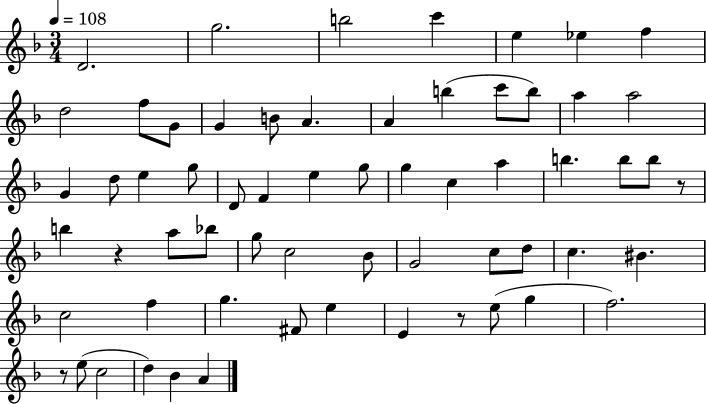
{
  \clef treble
  \numericTimeSignature
  \time 3/4
  \key f \major
  \tempo 4 = 108
  d'2. | g''2. | b''2 c'''4 | e''4 ees''4 f''4 | \break d''2 f''8 g'8 | g'4 b'8 a'4. | a'4 b''4( c'''8 b''8) | a''4 a''2 | \break g'4 d''8 e''4 g''8 | d'8 f'4 e''4 g''8 | g''4 c''4 a''4 | b''4. b''8 b''8 r8 | \break b''4 r4 a''8 bes''8 | g''8 c''2 bes'8 | g'2 c''8 d''8 | c''4. bis'4. | \break c''2 f''4 | g''4. fis'8 e''4 | e'4 r8 e''8( g''4 | f''2.) | \break r8 e''8( c''2 | d''4) bes'4 a'4 | \bar "|."
}